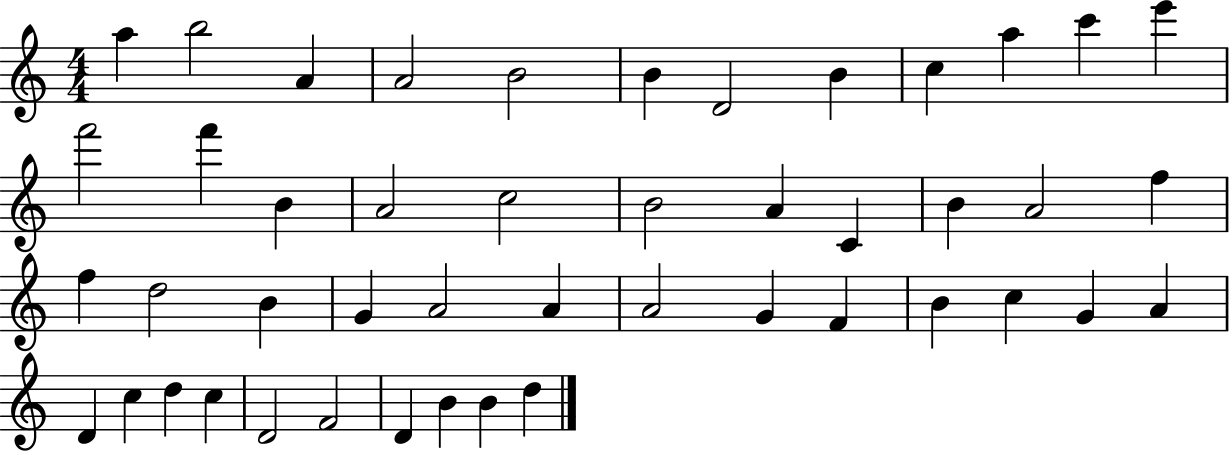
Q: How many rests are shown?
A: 0